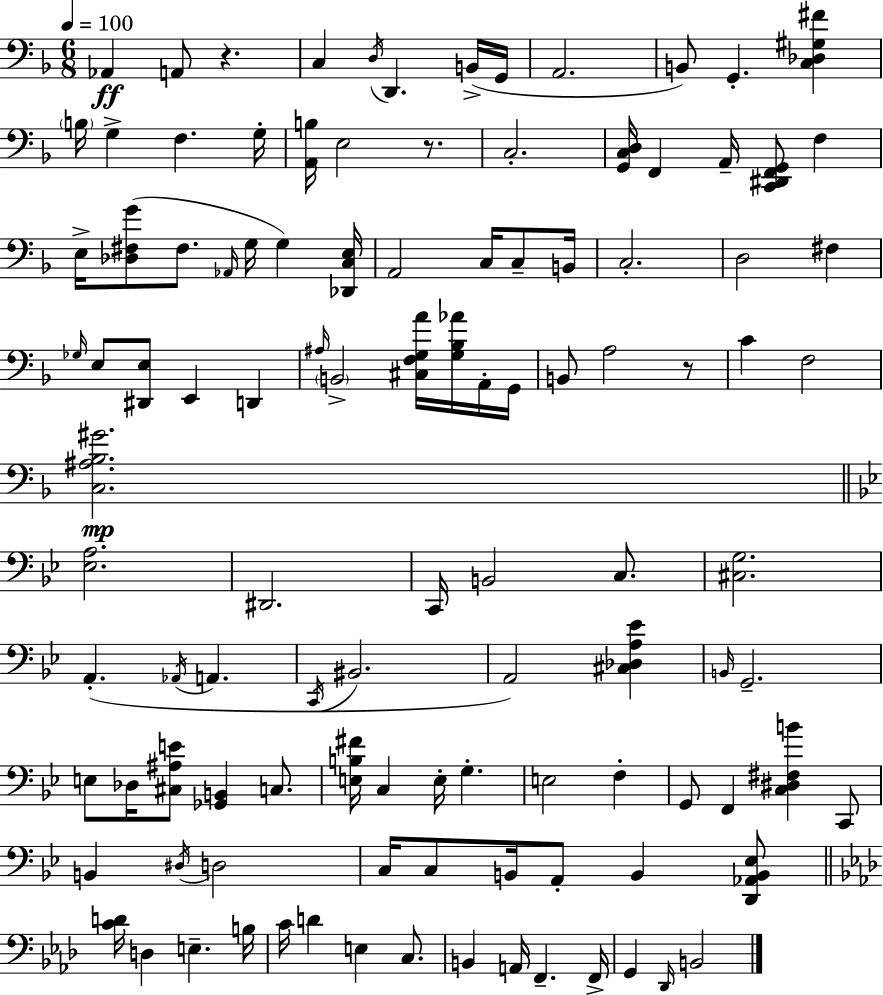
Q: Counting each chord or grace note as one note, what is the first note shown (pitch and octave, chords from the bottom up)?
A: Ab2